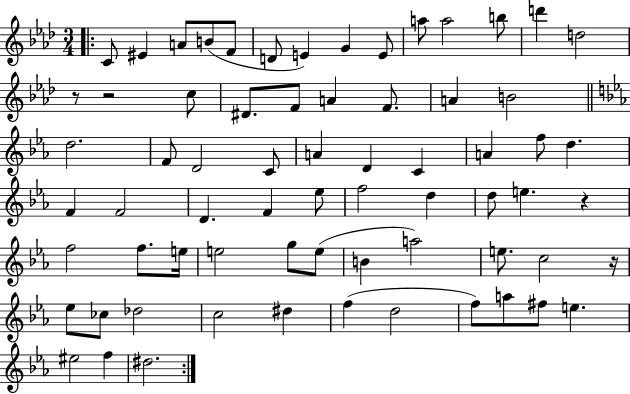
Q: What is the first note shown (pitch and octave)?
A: C4